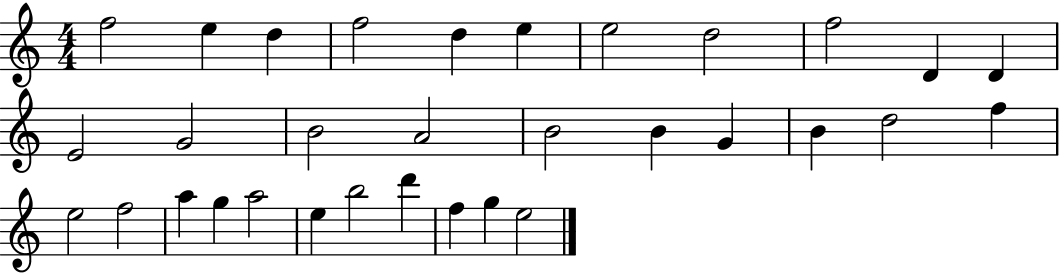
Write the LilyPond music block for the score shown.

{
  \clef treble
  \numericTimeSignature
  \time 4/4
  \key c \major
  f''2 e''4 d''4 | f''2 d''4 e''4 | e''2 d''2 | f''2 d'4 d'4 | \break e'2 g'2 | b'2 a'2 | b'2 b'4 g'4 | b'4 d''2 f''4 | \break e''2 f''2 | a''4 g''4 a''2 | e''4 b''2 d'''4 | f''4 g''4 e''2 | \break \bar "|."
}